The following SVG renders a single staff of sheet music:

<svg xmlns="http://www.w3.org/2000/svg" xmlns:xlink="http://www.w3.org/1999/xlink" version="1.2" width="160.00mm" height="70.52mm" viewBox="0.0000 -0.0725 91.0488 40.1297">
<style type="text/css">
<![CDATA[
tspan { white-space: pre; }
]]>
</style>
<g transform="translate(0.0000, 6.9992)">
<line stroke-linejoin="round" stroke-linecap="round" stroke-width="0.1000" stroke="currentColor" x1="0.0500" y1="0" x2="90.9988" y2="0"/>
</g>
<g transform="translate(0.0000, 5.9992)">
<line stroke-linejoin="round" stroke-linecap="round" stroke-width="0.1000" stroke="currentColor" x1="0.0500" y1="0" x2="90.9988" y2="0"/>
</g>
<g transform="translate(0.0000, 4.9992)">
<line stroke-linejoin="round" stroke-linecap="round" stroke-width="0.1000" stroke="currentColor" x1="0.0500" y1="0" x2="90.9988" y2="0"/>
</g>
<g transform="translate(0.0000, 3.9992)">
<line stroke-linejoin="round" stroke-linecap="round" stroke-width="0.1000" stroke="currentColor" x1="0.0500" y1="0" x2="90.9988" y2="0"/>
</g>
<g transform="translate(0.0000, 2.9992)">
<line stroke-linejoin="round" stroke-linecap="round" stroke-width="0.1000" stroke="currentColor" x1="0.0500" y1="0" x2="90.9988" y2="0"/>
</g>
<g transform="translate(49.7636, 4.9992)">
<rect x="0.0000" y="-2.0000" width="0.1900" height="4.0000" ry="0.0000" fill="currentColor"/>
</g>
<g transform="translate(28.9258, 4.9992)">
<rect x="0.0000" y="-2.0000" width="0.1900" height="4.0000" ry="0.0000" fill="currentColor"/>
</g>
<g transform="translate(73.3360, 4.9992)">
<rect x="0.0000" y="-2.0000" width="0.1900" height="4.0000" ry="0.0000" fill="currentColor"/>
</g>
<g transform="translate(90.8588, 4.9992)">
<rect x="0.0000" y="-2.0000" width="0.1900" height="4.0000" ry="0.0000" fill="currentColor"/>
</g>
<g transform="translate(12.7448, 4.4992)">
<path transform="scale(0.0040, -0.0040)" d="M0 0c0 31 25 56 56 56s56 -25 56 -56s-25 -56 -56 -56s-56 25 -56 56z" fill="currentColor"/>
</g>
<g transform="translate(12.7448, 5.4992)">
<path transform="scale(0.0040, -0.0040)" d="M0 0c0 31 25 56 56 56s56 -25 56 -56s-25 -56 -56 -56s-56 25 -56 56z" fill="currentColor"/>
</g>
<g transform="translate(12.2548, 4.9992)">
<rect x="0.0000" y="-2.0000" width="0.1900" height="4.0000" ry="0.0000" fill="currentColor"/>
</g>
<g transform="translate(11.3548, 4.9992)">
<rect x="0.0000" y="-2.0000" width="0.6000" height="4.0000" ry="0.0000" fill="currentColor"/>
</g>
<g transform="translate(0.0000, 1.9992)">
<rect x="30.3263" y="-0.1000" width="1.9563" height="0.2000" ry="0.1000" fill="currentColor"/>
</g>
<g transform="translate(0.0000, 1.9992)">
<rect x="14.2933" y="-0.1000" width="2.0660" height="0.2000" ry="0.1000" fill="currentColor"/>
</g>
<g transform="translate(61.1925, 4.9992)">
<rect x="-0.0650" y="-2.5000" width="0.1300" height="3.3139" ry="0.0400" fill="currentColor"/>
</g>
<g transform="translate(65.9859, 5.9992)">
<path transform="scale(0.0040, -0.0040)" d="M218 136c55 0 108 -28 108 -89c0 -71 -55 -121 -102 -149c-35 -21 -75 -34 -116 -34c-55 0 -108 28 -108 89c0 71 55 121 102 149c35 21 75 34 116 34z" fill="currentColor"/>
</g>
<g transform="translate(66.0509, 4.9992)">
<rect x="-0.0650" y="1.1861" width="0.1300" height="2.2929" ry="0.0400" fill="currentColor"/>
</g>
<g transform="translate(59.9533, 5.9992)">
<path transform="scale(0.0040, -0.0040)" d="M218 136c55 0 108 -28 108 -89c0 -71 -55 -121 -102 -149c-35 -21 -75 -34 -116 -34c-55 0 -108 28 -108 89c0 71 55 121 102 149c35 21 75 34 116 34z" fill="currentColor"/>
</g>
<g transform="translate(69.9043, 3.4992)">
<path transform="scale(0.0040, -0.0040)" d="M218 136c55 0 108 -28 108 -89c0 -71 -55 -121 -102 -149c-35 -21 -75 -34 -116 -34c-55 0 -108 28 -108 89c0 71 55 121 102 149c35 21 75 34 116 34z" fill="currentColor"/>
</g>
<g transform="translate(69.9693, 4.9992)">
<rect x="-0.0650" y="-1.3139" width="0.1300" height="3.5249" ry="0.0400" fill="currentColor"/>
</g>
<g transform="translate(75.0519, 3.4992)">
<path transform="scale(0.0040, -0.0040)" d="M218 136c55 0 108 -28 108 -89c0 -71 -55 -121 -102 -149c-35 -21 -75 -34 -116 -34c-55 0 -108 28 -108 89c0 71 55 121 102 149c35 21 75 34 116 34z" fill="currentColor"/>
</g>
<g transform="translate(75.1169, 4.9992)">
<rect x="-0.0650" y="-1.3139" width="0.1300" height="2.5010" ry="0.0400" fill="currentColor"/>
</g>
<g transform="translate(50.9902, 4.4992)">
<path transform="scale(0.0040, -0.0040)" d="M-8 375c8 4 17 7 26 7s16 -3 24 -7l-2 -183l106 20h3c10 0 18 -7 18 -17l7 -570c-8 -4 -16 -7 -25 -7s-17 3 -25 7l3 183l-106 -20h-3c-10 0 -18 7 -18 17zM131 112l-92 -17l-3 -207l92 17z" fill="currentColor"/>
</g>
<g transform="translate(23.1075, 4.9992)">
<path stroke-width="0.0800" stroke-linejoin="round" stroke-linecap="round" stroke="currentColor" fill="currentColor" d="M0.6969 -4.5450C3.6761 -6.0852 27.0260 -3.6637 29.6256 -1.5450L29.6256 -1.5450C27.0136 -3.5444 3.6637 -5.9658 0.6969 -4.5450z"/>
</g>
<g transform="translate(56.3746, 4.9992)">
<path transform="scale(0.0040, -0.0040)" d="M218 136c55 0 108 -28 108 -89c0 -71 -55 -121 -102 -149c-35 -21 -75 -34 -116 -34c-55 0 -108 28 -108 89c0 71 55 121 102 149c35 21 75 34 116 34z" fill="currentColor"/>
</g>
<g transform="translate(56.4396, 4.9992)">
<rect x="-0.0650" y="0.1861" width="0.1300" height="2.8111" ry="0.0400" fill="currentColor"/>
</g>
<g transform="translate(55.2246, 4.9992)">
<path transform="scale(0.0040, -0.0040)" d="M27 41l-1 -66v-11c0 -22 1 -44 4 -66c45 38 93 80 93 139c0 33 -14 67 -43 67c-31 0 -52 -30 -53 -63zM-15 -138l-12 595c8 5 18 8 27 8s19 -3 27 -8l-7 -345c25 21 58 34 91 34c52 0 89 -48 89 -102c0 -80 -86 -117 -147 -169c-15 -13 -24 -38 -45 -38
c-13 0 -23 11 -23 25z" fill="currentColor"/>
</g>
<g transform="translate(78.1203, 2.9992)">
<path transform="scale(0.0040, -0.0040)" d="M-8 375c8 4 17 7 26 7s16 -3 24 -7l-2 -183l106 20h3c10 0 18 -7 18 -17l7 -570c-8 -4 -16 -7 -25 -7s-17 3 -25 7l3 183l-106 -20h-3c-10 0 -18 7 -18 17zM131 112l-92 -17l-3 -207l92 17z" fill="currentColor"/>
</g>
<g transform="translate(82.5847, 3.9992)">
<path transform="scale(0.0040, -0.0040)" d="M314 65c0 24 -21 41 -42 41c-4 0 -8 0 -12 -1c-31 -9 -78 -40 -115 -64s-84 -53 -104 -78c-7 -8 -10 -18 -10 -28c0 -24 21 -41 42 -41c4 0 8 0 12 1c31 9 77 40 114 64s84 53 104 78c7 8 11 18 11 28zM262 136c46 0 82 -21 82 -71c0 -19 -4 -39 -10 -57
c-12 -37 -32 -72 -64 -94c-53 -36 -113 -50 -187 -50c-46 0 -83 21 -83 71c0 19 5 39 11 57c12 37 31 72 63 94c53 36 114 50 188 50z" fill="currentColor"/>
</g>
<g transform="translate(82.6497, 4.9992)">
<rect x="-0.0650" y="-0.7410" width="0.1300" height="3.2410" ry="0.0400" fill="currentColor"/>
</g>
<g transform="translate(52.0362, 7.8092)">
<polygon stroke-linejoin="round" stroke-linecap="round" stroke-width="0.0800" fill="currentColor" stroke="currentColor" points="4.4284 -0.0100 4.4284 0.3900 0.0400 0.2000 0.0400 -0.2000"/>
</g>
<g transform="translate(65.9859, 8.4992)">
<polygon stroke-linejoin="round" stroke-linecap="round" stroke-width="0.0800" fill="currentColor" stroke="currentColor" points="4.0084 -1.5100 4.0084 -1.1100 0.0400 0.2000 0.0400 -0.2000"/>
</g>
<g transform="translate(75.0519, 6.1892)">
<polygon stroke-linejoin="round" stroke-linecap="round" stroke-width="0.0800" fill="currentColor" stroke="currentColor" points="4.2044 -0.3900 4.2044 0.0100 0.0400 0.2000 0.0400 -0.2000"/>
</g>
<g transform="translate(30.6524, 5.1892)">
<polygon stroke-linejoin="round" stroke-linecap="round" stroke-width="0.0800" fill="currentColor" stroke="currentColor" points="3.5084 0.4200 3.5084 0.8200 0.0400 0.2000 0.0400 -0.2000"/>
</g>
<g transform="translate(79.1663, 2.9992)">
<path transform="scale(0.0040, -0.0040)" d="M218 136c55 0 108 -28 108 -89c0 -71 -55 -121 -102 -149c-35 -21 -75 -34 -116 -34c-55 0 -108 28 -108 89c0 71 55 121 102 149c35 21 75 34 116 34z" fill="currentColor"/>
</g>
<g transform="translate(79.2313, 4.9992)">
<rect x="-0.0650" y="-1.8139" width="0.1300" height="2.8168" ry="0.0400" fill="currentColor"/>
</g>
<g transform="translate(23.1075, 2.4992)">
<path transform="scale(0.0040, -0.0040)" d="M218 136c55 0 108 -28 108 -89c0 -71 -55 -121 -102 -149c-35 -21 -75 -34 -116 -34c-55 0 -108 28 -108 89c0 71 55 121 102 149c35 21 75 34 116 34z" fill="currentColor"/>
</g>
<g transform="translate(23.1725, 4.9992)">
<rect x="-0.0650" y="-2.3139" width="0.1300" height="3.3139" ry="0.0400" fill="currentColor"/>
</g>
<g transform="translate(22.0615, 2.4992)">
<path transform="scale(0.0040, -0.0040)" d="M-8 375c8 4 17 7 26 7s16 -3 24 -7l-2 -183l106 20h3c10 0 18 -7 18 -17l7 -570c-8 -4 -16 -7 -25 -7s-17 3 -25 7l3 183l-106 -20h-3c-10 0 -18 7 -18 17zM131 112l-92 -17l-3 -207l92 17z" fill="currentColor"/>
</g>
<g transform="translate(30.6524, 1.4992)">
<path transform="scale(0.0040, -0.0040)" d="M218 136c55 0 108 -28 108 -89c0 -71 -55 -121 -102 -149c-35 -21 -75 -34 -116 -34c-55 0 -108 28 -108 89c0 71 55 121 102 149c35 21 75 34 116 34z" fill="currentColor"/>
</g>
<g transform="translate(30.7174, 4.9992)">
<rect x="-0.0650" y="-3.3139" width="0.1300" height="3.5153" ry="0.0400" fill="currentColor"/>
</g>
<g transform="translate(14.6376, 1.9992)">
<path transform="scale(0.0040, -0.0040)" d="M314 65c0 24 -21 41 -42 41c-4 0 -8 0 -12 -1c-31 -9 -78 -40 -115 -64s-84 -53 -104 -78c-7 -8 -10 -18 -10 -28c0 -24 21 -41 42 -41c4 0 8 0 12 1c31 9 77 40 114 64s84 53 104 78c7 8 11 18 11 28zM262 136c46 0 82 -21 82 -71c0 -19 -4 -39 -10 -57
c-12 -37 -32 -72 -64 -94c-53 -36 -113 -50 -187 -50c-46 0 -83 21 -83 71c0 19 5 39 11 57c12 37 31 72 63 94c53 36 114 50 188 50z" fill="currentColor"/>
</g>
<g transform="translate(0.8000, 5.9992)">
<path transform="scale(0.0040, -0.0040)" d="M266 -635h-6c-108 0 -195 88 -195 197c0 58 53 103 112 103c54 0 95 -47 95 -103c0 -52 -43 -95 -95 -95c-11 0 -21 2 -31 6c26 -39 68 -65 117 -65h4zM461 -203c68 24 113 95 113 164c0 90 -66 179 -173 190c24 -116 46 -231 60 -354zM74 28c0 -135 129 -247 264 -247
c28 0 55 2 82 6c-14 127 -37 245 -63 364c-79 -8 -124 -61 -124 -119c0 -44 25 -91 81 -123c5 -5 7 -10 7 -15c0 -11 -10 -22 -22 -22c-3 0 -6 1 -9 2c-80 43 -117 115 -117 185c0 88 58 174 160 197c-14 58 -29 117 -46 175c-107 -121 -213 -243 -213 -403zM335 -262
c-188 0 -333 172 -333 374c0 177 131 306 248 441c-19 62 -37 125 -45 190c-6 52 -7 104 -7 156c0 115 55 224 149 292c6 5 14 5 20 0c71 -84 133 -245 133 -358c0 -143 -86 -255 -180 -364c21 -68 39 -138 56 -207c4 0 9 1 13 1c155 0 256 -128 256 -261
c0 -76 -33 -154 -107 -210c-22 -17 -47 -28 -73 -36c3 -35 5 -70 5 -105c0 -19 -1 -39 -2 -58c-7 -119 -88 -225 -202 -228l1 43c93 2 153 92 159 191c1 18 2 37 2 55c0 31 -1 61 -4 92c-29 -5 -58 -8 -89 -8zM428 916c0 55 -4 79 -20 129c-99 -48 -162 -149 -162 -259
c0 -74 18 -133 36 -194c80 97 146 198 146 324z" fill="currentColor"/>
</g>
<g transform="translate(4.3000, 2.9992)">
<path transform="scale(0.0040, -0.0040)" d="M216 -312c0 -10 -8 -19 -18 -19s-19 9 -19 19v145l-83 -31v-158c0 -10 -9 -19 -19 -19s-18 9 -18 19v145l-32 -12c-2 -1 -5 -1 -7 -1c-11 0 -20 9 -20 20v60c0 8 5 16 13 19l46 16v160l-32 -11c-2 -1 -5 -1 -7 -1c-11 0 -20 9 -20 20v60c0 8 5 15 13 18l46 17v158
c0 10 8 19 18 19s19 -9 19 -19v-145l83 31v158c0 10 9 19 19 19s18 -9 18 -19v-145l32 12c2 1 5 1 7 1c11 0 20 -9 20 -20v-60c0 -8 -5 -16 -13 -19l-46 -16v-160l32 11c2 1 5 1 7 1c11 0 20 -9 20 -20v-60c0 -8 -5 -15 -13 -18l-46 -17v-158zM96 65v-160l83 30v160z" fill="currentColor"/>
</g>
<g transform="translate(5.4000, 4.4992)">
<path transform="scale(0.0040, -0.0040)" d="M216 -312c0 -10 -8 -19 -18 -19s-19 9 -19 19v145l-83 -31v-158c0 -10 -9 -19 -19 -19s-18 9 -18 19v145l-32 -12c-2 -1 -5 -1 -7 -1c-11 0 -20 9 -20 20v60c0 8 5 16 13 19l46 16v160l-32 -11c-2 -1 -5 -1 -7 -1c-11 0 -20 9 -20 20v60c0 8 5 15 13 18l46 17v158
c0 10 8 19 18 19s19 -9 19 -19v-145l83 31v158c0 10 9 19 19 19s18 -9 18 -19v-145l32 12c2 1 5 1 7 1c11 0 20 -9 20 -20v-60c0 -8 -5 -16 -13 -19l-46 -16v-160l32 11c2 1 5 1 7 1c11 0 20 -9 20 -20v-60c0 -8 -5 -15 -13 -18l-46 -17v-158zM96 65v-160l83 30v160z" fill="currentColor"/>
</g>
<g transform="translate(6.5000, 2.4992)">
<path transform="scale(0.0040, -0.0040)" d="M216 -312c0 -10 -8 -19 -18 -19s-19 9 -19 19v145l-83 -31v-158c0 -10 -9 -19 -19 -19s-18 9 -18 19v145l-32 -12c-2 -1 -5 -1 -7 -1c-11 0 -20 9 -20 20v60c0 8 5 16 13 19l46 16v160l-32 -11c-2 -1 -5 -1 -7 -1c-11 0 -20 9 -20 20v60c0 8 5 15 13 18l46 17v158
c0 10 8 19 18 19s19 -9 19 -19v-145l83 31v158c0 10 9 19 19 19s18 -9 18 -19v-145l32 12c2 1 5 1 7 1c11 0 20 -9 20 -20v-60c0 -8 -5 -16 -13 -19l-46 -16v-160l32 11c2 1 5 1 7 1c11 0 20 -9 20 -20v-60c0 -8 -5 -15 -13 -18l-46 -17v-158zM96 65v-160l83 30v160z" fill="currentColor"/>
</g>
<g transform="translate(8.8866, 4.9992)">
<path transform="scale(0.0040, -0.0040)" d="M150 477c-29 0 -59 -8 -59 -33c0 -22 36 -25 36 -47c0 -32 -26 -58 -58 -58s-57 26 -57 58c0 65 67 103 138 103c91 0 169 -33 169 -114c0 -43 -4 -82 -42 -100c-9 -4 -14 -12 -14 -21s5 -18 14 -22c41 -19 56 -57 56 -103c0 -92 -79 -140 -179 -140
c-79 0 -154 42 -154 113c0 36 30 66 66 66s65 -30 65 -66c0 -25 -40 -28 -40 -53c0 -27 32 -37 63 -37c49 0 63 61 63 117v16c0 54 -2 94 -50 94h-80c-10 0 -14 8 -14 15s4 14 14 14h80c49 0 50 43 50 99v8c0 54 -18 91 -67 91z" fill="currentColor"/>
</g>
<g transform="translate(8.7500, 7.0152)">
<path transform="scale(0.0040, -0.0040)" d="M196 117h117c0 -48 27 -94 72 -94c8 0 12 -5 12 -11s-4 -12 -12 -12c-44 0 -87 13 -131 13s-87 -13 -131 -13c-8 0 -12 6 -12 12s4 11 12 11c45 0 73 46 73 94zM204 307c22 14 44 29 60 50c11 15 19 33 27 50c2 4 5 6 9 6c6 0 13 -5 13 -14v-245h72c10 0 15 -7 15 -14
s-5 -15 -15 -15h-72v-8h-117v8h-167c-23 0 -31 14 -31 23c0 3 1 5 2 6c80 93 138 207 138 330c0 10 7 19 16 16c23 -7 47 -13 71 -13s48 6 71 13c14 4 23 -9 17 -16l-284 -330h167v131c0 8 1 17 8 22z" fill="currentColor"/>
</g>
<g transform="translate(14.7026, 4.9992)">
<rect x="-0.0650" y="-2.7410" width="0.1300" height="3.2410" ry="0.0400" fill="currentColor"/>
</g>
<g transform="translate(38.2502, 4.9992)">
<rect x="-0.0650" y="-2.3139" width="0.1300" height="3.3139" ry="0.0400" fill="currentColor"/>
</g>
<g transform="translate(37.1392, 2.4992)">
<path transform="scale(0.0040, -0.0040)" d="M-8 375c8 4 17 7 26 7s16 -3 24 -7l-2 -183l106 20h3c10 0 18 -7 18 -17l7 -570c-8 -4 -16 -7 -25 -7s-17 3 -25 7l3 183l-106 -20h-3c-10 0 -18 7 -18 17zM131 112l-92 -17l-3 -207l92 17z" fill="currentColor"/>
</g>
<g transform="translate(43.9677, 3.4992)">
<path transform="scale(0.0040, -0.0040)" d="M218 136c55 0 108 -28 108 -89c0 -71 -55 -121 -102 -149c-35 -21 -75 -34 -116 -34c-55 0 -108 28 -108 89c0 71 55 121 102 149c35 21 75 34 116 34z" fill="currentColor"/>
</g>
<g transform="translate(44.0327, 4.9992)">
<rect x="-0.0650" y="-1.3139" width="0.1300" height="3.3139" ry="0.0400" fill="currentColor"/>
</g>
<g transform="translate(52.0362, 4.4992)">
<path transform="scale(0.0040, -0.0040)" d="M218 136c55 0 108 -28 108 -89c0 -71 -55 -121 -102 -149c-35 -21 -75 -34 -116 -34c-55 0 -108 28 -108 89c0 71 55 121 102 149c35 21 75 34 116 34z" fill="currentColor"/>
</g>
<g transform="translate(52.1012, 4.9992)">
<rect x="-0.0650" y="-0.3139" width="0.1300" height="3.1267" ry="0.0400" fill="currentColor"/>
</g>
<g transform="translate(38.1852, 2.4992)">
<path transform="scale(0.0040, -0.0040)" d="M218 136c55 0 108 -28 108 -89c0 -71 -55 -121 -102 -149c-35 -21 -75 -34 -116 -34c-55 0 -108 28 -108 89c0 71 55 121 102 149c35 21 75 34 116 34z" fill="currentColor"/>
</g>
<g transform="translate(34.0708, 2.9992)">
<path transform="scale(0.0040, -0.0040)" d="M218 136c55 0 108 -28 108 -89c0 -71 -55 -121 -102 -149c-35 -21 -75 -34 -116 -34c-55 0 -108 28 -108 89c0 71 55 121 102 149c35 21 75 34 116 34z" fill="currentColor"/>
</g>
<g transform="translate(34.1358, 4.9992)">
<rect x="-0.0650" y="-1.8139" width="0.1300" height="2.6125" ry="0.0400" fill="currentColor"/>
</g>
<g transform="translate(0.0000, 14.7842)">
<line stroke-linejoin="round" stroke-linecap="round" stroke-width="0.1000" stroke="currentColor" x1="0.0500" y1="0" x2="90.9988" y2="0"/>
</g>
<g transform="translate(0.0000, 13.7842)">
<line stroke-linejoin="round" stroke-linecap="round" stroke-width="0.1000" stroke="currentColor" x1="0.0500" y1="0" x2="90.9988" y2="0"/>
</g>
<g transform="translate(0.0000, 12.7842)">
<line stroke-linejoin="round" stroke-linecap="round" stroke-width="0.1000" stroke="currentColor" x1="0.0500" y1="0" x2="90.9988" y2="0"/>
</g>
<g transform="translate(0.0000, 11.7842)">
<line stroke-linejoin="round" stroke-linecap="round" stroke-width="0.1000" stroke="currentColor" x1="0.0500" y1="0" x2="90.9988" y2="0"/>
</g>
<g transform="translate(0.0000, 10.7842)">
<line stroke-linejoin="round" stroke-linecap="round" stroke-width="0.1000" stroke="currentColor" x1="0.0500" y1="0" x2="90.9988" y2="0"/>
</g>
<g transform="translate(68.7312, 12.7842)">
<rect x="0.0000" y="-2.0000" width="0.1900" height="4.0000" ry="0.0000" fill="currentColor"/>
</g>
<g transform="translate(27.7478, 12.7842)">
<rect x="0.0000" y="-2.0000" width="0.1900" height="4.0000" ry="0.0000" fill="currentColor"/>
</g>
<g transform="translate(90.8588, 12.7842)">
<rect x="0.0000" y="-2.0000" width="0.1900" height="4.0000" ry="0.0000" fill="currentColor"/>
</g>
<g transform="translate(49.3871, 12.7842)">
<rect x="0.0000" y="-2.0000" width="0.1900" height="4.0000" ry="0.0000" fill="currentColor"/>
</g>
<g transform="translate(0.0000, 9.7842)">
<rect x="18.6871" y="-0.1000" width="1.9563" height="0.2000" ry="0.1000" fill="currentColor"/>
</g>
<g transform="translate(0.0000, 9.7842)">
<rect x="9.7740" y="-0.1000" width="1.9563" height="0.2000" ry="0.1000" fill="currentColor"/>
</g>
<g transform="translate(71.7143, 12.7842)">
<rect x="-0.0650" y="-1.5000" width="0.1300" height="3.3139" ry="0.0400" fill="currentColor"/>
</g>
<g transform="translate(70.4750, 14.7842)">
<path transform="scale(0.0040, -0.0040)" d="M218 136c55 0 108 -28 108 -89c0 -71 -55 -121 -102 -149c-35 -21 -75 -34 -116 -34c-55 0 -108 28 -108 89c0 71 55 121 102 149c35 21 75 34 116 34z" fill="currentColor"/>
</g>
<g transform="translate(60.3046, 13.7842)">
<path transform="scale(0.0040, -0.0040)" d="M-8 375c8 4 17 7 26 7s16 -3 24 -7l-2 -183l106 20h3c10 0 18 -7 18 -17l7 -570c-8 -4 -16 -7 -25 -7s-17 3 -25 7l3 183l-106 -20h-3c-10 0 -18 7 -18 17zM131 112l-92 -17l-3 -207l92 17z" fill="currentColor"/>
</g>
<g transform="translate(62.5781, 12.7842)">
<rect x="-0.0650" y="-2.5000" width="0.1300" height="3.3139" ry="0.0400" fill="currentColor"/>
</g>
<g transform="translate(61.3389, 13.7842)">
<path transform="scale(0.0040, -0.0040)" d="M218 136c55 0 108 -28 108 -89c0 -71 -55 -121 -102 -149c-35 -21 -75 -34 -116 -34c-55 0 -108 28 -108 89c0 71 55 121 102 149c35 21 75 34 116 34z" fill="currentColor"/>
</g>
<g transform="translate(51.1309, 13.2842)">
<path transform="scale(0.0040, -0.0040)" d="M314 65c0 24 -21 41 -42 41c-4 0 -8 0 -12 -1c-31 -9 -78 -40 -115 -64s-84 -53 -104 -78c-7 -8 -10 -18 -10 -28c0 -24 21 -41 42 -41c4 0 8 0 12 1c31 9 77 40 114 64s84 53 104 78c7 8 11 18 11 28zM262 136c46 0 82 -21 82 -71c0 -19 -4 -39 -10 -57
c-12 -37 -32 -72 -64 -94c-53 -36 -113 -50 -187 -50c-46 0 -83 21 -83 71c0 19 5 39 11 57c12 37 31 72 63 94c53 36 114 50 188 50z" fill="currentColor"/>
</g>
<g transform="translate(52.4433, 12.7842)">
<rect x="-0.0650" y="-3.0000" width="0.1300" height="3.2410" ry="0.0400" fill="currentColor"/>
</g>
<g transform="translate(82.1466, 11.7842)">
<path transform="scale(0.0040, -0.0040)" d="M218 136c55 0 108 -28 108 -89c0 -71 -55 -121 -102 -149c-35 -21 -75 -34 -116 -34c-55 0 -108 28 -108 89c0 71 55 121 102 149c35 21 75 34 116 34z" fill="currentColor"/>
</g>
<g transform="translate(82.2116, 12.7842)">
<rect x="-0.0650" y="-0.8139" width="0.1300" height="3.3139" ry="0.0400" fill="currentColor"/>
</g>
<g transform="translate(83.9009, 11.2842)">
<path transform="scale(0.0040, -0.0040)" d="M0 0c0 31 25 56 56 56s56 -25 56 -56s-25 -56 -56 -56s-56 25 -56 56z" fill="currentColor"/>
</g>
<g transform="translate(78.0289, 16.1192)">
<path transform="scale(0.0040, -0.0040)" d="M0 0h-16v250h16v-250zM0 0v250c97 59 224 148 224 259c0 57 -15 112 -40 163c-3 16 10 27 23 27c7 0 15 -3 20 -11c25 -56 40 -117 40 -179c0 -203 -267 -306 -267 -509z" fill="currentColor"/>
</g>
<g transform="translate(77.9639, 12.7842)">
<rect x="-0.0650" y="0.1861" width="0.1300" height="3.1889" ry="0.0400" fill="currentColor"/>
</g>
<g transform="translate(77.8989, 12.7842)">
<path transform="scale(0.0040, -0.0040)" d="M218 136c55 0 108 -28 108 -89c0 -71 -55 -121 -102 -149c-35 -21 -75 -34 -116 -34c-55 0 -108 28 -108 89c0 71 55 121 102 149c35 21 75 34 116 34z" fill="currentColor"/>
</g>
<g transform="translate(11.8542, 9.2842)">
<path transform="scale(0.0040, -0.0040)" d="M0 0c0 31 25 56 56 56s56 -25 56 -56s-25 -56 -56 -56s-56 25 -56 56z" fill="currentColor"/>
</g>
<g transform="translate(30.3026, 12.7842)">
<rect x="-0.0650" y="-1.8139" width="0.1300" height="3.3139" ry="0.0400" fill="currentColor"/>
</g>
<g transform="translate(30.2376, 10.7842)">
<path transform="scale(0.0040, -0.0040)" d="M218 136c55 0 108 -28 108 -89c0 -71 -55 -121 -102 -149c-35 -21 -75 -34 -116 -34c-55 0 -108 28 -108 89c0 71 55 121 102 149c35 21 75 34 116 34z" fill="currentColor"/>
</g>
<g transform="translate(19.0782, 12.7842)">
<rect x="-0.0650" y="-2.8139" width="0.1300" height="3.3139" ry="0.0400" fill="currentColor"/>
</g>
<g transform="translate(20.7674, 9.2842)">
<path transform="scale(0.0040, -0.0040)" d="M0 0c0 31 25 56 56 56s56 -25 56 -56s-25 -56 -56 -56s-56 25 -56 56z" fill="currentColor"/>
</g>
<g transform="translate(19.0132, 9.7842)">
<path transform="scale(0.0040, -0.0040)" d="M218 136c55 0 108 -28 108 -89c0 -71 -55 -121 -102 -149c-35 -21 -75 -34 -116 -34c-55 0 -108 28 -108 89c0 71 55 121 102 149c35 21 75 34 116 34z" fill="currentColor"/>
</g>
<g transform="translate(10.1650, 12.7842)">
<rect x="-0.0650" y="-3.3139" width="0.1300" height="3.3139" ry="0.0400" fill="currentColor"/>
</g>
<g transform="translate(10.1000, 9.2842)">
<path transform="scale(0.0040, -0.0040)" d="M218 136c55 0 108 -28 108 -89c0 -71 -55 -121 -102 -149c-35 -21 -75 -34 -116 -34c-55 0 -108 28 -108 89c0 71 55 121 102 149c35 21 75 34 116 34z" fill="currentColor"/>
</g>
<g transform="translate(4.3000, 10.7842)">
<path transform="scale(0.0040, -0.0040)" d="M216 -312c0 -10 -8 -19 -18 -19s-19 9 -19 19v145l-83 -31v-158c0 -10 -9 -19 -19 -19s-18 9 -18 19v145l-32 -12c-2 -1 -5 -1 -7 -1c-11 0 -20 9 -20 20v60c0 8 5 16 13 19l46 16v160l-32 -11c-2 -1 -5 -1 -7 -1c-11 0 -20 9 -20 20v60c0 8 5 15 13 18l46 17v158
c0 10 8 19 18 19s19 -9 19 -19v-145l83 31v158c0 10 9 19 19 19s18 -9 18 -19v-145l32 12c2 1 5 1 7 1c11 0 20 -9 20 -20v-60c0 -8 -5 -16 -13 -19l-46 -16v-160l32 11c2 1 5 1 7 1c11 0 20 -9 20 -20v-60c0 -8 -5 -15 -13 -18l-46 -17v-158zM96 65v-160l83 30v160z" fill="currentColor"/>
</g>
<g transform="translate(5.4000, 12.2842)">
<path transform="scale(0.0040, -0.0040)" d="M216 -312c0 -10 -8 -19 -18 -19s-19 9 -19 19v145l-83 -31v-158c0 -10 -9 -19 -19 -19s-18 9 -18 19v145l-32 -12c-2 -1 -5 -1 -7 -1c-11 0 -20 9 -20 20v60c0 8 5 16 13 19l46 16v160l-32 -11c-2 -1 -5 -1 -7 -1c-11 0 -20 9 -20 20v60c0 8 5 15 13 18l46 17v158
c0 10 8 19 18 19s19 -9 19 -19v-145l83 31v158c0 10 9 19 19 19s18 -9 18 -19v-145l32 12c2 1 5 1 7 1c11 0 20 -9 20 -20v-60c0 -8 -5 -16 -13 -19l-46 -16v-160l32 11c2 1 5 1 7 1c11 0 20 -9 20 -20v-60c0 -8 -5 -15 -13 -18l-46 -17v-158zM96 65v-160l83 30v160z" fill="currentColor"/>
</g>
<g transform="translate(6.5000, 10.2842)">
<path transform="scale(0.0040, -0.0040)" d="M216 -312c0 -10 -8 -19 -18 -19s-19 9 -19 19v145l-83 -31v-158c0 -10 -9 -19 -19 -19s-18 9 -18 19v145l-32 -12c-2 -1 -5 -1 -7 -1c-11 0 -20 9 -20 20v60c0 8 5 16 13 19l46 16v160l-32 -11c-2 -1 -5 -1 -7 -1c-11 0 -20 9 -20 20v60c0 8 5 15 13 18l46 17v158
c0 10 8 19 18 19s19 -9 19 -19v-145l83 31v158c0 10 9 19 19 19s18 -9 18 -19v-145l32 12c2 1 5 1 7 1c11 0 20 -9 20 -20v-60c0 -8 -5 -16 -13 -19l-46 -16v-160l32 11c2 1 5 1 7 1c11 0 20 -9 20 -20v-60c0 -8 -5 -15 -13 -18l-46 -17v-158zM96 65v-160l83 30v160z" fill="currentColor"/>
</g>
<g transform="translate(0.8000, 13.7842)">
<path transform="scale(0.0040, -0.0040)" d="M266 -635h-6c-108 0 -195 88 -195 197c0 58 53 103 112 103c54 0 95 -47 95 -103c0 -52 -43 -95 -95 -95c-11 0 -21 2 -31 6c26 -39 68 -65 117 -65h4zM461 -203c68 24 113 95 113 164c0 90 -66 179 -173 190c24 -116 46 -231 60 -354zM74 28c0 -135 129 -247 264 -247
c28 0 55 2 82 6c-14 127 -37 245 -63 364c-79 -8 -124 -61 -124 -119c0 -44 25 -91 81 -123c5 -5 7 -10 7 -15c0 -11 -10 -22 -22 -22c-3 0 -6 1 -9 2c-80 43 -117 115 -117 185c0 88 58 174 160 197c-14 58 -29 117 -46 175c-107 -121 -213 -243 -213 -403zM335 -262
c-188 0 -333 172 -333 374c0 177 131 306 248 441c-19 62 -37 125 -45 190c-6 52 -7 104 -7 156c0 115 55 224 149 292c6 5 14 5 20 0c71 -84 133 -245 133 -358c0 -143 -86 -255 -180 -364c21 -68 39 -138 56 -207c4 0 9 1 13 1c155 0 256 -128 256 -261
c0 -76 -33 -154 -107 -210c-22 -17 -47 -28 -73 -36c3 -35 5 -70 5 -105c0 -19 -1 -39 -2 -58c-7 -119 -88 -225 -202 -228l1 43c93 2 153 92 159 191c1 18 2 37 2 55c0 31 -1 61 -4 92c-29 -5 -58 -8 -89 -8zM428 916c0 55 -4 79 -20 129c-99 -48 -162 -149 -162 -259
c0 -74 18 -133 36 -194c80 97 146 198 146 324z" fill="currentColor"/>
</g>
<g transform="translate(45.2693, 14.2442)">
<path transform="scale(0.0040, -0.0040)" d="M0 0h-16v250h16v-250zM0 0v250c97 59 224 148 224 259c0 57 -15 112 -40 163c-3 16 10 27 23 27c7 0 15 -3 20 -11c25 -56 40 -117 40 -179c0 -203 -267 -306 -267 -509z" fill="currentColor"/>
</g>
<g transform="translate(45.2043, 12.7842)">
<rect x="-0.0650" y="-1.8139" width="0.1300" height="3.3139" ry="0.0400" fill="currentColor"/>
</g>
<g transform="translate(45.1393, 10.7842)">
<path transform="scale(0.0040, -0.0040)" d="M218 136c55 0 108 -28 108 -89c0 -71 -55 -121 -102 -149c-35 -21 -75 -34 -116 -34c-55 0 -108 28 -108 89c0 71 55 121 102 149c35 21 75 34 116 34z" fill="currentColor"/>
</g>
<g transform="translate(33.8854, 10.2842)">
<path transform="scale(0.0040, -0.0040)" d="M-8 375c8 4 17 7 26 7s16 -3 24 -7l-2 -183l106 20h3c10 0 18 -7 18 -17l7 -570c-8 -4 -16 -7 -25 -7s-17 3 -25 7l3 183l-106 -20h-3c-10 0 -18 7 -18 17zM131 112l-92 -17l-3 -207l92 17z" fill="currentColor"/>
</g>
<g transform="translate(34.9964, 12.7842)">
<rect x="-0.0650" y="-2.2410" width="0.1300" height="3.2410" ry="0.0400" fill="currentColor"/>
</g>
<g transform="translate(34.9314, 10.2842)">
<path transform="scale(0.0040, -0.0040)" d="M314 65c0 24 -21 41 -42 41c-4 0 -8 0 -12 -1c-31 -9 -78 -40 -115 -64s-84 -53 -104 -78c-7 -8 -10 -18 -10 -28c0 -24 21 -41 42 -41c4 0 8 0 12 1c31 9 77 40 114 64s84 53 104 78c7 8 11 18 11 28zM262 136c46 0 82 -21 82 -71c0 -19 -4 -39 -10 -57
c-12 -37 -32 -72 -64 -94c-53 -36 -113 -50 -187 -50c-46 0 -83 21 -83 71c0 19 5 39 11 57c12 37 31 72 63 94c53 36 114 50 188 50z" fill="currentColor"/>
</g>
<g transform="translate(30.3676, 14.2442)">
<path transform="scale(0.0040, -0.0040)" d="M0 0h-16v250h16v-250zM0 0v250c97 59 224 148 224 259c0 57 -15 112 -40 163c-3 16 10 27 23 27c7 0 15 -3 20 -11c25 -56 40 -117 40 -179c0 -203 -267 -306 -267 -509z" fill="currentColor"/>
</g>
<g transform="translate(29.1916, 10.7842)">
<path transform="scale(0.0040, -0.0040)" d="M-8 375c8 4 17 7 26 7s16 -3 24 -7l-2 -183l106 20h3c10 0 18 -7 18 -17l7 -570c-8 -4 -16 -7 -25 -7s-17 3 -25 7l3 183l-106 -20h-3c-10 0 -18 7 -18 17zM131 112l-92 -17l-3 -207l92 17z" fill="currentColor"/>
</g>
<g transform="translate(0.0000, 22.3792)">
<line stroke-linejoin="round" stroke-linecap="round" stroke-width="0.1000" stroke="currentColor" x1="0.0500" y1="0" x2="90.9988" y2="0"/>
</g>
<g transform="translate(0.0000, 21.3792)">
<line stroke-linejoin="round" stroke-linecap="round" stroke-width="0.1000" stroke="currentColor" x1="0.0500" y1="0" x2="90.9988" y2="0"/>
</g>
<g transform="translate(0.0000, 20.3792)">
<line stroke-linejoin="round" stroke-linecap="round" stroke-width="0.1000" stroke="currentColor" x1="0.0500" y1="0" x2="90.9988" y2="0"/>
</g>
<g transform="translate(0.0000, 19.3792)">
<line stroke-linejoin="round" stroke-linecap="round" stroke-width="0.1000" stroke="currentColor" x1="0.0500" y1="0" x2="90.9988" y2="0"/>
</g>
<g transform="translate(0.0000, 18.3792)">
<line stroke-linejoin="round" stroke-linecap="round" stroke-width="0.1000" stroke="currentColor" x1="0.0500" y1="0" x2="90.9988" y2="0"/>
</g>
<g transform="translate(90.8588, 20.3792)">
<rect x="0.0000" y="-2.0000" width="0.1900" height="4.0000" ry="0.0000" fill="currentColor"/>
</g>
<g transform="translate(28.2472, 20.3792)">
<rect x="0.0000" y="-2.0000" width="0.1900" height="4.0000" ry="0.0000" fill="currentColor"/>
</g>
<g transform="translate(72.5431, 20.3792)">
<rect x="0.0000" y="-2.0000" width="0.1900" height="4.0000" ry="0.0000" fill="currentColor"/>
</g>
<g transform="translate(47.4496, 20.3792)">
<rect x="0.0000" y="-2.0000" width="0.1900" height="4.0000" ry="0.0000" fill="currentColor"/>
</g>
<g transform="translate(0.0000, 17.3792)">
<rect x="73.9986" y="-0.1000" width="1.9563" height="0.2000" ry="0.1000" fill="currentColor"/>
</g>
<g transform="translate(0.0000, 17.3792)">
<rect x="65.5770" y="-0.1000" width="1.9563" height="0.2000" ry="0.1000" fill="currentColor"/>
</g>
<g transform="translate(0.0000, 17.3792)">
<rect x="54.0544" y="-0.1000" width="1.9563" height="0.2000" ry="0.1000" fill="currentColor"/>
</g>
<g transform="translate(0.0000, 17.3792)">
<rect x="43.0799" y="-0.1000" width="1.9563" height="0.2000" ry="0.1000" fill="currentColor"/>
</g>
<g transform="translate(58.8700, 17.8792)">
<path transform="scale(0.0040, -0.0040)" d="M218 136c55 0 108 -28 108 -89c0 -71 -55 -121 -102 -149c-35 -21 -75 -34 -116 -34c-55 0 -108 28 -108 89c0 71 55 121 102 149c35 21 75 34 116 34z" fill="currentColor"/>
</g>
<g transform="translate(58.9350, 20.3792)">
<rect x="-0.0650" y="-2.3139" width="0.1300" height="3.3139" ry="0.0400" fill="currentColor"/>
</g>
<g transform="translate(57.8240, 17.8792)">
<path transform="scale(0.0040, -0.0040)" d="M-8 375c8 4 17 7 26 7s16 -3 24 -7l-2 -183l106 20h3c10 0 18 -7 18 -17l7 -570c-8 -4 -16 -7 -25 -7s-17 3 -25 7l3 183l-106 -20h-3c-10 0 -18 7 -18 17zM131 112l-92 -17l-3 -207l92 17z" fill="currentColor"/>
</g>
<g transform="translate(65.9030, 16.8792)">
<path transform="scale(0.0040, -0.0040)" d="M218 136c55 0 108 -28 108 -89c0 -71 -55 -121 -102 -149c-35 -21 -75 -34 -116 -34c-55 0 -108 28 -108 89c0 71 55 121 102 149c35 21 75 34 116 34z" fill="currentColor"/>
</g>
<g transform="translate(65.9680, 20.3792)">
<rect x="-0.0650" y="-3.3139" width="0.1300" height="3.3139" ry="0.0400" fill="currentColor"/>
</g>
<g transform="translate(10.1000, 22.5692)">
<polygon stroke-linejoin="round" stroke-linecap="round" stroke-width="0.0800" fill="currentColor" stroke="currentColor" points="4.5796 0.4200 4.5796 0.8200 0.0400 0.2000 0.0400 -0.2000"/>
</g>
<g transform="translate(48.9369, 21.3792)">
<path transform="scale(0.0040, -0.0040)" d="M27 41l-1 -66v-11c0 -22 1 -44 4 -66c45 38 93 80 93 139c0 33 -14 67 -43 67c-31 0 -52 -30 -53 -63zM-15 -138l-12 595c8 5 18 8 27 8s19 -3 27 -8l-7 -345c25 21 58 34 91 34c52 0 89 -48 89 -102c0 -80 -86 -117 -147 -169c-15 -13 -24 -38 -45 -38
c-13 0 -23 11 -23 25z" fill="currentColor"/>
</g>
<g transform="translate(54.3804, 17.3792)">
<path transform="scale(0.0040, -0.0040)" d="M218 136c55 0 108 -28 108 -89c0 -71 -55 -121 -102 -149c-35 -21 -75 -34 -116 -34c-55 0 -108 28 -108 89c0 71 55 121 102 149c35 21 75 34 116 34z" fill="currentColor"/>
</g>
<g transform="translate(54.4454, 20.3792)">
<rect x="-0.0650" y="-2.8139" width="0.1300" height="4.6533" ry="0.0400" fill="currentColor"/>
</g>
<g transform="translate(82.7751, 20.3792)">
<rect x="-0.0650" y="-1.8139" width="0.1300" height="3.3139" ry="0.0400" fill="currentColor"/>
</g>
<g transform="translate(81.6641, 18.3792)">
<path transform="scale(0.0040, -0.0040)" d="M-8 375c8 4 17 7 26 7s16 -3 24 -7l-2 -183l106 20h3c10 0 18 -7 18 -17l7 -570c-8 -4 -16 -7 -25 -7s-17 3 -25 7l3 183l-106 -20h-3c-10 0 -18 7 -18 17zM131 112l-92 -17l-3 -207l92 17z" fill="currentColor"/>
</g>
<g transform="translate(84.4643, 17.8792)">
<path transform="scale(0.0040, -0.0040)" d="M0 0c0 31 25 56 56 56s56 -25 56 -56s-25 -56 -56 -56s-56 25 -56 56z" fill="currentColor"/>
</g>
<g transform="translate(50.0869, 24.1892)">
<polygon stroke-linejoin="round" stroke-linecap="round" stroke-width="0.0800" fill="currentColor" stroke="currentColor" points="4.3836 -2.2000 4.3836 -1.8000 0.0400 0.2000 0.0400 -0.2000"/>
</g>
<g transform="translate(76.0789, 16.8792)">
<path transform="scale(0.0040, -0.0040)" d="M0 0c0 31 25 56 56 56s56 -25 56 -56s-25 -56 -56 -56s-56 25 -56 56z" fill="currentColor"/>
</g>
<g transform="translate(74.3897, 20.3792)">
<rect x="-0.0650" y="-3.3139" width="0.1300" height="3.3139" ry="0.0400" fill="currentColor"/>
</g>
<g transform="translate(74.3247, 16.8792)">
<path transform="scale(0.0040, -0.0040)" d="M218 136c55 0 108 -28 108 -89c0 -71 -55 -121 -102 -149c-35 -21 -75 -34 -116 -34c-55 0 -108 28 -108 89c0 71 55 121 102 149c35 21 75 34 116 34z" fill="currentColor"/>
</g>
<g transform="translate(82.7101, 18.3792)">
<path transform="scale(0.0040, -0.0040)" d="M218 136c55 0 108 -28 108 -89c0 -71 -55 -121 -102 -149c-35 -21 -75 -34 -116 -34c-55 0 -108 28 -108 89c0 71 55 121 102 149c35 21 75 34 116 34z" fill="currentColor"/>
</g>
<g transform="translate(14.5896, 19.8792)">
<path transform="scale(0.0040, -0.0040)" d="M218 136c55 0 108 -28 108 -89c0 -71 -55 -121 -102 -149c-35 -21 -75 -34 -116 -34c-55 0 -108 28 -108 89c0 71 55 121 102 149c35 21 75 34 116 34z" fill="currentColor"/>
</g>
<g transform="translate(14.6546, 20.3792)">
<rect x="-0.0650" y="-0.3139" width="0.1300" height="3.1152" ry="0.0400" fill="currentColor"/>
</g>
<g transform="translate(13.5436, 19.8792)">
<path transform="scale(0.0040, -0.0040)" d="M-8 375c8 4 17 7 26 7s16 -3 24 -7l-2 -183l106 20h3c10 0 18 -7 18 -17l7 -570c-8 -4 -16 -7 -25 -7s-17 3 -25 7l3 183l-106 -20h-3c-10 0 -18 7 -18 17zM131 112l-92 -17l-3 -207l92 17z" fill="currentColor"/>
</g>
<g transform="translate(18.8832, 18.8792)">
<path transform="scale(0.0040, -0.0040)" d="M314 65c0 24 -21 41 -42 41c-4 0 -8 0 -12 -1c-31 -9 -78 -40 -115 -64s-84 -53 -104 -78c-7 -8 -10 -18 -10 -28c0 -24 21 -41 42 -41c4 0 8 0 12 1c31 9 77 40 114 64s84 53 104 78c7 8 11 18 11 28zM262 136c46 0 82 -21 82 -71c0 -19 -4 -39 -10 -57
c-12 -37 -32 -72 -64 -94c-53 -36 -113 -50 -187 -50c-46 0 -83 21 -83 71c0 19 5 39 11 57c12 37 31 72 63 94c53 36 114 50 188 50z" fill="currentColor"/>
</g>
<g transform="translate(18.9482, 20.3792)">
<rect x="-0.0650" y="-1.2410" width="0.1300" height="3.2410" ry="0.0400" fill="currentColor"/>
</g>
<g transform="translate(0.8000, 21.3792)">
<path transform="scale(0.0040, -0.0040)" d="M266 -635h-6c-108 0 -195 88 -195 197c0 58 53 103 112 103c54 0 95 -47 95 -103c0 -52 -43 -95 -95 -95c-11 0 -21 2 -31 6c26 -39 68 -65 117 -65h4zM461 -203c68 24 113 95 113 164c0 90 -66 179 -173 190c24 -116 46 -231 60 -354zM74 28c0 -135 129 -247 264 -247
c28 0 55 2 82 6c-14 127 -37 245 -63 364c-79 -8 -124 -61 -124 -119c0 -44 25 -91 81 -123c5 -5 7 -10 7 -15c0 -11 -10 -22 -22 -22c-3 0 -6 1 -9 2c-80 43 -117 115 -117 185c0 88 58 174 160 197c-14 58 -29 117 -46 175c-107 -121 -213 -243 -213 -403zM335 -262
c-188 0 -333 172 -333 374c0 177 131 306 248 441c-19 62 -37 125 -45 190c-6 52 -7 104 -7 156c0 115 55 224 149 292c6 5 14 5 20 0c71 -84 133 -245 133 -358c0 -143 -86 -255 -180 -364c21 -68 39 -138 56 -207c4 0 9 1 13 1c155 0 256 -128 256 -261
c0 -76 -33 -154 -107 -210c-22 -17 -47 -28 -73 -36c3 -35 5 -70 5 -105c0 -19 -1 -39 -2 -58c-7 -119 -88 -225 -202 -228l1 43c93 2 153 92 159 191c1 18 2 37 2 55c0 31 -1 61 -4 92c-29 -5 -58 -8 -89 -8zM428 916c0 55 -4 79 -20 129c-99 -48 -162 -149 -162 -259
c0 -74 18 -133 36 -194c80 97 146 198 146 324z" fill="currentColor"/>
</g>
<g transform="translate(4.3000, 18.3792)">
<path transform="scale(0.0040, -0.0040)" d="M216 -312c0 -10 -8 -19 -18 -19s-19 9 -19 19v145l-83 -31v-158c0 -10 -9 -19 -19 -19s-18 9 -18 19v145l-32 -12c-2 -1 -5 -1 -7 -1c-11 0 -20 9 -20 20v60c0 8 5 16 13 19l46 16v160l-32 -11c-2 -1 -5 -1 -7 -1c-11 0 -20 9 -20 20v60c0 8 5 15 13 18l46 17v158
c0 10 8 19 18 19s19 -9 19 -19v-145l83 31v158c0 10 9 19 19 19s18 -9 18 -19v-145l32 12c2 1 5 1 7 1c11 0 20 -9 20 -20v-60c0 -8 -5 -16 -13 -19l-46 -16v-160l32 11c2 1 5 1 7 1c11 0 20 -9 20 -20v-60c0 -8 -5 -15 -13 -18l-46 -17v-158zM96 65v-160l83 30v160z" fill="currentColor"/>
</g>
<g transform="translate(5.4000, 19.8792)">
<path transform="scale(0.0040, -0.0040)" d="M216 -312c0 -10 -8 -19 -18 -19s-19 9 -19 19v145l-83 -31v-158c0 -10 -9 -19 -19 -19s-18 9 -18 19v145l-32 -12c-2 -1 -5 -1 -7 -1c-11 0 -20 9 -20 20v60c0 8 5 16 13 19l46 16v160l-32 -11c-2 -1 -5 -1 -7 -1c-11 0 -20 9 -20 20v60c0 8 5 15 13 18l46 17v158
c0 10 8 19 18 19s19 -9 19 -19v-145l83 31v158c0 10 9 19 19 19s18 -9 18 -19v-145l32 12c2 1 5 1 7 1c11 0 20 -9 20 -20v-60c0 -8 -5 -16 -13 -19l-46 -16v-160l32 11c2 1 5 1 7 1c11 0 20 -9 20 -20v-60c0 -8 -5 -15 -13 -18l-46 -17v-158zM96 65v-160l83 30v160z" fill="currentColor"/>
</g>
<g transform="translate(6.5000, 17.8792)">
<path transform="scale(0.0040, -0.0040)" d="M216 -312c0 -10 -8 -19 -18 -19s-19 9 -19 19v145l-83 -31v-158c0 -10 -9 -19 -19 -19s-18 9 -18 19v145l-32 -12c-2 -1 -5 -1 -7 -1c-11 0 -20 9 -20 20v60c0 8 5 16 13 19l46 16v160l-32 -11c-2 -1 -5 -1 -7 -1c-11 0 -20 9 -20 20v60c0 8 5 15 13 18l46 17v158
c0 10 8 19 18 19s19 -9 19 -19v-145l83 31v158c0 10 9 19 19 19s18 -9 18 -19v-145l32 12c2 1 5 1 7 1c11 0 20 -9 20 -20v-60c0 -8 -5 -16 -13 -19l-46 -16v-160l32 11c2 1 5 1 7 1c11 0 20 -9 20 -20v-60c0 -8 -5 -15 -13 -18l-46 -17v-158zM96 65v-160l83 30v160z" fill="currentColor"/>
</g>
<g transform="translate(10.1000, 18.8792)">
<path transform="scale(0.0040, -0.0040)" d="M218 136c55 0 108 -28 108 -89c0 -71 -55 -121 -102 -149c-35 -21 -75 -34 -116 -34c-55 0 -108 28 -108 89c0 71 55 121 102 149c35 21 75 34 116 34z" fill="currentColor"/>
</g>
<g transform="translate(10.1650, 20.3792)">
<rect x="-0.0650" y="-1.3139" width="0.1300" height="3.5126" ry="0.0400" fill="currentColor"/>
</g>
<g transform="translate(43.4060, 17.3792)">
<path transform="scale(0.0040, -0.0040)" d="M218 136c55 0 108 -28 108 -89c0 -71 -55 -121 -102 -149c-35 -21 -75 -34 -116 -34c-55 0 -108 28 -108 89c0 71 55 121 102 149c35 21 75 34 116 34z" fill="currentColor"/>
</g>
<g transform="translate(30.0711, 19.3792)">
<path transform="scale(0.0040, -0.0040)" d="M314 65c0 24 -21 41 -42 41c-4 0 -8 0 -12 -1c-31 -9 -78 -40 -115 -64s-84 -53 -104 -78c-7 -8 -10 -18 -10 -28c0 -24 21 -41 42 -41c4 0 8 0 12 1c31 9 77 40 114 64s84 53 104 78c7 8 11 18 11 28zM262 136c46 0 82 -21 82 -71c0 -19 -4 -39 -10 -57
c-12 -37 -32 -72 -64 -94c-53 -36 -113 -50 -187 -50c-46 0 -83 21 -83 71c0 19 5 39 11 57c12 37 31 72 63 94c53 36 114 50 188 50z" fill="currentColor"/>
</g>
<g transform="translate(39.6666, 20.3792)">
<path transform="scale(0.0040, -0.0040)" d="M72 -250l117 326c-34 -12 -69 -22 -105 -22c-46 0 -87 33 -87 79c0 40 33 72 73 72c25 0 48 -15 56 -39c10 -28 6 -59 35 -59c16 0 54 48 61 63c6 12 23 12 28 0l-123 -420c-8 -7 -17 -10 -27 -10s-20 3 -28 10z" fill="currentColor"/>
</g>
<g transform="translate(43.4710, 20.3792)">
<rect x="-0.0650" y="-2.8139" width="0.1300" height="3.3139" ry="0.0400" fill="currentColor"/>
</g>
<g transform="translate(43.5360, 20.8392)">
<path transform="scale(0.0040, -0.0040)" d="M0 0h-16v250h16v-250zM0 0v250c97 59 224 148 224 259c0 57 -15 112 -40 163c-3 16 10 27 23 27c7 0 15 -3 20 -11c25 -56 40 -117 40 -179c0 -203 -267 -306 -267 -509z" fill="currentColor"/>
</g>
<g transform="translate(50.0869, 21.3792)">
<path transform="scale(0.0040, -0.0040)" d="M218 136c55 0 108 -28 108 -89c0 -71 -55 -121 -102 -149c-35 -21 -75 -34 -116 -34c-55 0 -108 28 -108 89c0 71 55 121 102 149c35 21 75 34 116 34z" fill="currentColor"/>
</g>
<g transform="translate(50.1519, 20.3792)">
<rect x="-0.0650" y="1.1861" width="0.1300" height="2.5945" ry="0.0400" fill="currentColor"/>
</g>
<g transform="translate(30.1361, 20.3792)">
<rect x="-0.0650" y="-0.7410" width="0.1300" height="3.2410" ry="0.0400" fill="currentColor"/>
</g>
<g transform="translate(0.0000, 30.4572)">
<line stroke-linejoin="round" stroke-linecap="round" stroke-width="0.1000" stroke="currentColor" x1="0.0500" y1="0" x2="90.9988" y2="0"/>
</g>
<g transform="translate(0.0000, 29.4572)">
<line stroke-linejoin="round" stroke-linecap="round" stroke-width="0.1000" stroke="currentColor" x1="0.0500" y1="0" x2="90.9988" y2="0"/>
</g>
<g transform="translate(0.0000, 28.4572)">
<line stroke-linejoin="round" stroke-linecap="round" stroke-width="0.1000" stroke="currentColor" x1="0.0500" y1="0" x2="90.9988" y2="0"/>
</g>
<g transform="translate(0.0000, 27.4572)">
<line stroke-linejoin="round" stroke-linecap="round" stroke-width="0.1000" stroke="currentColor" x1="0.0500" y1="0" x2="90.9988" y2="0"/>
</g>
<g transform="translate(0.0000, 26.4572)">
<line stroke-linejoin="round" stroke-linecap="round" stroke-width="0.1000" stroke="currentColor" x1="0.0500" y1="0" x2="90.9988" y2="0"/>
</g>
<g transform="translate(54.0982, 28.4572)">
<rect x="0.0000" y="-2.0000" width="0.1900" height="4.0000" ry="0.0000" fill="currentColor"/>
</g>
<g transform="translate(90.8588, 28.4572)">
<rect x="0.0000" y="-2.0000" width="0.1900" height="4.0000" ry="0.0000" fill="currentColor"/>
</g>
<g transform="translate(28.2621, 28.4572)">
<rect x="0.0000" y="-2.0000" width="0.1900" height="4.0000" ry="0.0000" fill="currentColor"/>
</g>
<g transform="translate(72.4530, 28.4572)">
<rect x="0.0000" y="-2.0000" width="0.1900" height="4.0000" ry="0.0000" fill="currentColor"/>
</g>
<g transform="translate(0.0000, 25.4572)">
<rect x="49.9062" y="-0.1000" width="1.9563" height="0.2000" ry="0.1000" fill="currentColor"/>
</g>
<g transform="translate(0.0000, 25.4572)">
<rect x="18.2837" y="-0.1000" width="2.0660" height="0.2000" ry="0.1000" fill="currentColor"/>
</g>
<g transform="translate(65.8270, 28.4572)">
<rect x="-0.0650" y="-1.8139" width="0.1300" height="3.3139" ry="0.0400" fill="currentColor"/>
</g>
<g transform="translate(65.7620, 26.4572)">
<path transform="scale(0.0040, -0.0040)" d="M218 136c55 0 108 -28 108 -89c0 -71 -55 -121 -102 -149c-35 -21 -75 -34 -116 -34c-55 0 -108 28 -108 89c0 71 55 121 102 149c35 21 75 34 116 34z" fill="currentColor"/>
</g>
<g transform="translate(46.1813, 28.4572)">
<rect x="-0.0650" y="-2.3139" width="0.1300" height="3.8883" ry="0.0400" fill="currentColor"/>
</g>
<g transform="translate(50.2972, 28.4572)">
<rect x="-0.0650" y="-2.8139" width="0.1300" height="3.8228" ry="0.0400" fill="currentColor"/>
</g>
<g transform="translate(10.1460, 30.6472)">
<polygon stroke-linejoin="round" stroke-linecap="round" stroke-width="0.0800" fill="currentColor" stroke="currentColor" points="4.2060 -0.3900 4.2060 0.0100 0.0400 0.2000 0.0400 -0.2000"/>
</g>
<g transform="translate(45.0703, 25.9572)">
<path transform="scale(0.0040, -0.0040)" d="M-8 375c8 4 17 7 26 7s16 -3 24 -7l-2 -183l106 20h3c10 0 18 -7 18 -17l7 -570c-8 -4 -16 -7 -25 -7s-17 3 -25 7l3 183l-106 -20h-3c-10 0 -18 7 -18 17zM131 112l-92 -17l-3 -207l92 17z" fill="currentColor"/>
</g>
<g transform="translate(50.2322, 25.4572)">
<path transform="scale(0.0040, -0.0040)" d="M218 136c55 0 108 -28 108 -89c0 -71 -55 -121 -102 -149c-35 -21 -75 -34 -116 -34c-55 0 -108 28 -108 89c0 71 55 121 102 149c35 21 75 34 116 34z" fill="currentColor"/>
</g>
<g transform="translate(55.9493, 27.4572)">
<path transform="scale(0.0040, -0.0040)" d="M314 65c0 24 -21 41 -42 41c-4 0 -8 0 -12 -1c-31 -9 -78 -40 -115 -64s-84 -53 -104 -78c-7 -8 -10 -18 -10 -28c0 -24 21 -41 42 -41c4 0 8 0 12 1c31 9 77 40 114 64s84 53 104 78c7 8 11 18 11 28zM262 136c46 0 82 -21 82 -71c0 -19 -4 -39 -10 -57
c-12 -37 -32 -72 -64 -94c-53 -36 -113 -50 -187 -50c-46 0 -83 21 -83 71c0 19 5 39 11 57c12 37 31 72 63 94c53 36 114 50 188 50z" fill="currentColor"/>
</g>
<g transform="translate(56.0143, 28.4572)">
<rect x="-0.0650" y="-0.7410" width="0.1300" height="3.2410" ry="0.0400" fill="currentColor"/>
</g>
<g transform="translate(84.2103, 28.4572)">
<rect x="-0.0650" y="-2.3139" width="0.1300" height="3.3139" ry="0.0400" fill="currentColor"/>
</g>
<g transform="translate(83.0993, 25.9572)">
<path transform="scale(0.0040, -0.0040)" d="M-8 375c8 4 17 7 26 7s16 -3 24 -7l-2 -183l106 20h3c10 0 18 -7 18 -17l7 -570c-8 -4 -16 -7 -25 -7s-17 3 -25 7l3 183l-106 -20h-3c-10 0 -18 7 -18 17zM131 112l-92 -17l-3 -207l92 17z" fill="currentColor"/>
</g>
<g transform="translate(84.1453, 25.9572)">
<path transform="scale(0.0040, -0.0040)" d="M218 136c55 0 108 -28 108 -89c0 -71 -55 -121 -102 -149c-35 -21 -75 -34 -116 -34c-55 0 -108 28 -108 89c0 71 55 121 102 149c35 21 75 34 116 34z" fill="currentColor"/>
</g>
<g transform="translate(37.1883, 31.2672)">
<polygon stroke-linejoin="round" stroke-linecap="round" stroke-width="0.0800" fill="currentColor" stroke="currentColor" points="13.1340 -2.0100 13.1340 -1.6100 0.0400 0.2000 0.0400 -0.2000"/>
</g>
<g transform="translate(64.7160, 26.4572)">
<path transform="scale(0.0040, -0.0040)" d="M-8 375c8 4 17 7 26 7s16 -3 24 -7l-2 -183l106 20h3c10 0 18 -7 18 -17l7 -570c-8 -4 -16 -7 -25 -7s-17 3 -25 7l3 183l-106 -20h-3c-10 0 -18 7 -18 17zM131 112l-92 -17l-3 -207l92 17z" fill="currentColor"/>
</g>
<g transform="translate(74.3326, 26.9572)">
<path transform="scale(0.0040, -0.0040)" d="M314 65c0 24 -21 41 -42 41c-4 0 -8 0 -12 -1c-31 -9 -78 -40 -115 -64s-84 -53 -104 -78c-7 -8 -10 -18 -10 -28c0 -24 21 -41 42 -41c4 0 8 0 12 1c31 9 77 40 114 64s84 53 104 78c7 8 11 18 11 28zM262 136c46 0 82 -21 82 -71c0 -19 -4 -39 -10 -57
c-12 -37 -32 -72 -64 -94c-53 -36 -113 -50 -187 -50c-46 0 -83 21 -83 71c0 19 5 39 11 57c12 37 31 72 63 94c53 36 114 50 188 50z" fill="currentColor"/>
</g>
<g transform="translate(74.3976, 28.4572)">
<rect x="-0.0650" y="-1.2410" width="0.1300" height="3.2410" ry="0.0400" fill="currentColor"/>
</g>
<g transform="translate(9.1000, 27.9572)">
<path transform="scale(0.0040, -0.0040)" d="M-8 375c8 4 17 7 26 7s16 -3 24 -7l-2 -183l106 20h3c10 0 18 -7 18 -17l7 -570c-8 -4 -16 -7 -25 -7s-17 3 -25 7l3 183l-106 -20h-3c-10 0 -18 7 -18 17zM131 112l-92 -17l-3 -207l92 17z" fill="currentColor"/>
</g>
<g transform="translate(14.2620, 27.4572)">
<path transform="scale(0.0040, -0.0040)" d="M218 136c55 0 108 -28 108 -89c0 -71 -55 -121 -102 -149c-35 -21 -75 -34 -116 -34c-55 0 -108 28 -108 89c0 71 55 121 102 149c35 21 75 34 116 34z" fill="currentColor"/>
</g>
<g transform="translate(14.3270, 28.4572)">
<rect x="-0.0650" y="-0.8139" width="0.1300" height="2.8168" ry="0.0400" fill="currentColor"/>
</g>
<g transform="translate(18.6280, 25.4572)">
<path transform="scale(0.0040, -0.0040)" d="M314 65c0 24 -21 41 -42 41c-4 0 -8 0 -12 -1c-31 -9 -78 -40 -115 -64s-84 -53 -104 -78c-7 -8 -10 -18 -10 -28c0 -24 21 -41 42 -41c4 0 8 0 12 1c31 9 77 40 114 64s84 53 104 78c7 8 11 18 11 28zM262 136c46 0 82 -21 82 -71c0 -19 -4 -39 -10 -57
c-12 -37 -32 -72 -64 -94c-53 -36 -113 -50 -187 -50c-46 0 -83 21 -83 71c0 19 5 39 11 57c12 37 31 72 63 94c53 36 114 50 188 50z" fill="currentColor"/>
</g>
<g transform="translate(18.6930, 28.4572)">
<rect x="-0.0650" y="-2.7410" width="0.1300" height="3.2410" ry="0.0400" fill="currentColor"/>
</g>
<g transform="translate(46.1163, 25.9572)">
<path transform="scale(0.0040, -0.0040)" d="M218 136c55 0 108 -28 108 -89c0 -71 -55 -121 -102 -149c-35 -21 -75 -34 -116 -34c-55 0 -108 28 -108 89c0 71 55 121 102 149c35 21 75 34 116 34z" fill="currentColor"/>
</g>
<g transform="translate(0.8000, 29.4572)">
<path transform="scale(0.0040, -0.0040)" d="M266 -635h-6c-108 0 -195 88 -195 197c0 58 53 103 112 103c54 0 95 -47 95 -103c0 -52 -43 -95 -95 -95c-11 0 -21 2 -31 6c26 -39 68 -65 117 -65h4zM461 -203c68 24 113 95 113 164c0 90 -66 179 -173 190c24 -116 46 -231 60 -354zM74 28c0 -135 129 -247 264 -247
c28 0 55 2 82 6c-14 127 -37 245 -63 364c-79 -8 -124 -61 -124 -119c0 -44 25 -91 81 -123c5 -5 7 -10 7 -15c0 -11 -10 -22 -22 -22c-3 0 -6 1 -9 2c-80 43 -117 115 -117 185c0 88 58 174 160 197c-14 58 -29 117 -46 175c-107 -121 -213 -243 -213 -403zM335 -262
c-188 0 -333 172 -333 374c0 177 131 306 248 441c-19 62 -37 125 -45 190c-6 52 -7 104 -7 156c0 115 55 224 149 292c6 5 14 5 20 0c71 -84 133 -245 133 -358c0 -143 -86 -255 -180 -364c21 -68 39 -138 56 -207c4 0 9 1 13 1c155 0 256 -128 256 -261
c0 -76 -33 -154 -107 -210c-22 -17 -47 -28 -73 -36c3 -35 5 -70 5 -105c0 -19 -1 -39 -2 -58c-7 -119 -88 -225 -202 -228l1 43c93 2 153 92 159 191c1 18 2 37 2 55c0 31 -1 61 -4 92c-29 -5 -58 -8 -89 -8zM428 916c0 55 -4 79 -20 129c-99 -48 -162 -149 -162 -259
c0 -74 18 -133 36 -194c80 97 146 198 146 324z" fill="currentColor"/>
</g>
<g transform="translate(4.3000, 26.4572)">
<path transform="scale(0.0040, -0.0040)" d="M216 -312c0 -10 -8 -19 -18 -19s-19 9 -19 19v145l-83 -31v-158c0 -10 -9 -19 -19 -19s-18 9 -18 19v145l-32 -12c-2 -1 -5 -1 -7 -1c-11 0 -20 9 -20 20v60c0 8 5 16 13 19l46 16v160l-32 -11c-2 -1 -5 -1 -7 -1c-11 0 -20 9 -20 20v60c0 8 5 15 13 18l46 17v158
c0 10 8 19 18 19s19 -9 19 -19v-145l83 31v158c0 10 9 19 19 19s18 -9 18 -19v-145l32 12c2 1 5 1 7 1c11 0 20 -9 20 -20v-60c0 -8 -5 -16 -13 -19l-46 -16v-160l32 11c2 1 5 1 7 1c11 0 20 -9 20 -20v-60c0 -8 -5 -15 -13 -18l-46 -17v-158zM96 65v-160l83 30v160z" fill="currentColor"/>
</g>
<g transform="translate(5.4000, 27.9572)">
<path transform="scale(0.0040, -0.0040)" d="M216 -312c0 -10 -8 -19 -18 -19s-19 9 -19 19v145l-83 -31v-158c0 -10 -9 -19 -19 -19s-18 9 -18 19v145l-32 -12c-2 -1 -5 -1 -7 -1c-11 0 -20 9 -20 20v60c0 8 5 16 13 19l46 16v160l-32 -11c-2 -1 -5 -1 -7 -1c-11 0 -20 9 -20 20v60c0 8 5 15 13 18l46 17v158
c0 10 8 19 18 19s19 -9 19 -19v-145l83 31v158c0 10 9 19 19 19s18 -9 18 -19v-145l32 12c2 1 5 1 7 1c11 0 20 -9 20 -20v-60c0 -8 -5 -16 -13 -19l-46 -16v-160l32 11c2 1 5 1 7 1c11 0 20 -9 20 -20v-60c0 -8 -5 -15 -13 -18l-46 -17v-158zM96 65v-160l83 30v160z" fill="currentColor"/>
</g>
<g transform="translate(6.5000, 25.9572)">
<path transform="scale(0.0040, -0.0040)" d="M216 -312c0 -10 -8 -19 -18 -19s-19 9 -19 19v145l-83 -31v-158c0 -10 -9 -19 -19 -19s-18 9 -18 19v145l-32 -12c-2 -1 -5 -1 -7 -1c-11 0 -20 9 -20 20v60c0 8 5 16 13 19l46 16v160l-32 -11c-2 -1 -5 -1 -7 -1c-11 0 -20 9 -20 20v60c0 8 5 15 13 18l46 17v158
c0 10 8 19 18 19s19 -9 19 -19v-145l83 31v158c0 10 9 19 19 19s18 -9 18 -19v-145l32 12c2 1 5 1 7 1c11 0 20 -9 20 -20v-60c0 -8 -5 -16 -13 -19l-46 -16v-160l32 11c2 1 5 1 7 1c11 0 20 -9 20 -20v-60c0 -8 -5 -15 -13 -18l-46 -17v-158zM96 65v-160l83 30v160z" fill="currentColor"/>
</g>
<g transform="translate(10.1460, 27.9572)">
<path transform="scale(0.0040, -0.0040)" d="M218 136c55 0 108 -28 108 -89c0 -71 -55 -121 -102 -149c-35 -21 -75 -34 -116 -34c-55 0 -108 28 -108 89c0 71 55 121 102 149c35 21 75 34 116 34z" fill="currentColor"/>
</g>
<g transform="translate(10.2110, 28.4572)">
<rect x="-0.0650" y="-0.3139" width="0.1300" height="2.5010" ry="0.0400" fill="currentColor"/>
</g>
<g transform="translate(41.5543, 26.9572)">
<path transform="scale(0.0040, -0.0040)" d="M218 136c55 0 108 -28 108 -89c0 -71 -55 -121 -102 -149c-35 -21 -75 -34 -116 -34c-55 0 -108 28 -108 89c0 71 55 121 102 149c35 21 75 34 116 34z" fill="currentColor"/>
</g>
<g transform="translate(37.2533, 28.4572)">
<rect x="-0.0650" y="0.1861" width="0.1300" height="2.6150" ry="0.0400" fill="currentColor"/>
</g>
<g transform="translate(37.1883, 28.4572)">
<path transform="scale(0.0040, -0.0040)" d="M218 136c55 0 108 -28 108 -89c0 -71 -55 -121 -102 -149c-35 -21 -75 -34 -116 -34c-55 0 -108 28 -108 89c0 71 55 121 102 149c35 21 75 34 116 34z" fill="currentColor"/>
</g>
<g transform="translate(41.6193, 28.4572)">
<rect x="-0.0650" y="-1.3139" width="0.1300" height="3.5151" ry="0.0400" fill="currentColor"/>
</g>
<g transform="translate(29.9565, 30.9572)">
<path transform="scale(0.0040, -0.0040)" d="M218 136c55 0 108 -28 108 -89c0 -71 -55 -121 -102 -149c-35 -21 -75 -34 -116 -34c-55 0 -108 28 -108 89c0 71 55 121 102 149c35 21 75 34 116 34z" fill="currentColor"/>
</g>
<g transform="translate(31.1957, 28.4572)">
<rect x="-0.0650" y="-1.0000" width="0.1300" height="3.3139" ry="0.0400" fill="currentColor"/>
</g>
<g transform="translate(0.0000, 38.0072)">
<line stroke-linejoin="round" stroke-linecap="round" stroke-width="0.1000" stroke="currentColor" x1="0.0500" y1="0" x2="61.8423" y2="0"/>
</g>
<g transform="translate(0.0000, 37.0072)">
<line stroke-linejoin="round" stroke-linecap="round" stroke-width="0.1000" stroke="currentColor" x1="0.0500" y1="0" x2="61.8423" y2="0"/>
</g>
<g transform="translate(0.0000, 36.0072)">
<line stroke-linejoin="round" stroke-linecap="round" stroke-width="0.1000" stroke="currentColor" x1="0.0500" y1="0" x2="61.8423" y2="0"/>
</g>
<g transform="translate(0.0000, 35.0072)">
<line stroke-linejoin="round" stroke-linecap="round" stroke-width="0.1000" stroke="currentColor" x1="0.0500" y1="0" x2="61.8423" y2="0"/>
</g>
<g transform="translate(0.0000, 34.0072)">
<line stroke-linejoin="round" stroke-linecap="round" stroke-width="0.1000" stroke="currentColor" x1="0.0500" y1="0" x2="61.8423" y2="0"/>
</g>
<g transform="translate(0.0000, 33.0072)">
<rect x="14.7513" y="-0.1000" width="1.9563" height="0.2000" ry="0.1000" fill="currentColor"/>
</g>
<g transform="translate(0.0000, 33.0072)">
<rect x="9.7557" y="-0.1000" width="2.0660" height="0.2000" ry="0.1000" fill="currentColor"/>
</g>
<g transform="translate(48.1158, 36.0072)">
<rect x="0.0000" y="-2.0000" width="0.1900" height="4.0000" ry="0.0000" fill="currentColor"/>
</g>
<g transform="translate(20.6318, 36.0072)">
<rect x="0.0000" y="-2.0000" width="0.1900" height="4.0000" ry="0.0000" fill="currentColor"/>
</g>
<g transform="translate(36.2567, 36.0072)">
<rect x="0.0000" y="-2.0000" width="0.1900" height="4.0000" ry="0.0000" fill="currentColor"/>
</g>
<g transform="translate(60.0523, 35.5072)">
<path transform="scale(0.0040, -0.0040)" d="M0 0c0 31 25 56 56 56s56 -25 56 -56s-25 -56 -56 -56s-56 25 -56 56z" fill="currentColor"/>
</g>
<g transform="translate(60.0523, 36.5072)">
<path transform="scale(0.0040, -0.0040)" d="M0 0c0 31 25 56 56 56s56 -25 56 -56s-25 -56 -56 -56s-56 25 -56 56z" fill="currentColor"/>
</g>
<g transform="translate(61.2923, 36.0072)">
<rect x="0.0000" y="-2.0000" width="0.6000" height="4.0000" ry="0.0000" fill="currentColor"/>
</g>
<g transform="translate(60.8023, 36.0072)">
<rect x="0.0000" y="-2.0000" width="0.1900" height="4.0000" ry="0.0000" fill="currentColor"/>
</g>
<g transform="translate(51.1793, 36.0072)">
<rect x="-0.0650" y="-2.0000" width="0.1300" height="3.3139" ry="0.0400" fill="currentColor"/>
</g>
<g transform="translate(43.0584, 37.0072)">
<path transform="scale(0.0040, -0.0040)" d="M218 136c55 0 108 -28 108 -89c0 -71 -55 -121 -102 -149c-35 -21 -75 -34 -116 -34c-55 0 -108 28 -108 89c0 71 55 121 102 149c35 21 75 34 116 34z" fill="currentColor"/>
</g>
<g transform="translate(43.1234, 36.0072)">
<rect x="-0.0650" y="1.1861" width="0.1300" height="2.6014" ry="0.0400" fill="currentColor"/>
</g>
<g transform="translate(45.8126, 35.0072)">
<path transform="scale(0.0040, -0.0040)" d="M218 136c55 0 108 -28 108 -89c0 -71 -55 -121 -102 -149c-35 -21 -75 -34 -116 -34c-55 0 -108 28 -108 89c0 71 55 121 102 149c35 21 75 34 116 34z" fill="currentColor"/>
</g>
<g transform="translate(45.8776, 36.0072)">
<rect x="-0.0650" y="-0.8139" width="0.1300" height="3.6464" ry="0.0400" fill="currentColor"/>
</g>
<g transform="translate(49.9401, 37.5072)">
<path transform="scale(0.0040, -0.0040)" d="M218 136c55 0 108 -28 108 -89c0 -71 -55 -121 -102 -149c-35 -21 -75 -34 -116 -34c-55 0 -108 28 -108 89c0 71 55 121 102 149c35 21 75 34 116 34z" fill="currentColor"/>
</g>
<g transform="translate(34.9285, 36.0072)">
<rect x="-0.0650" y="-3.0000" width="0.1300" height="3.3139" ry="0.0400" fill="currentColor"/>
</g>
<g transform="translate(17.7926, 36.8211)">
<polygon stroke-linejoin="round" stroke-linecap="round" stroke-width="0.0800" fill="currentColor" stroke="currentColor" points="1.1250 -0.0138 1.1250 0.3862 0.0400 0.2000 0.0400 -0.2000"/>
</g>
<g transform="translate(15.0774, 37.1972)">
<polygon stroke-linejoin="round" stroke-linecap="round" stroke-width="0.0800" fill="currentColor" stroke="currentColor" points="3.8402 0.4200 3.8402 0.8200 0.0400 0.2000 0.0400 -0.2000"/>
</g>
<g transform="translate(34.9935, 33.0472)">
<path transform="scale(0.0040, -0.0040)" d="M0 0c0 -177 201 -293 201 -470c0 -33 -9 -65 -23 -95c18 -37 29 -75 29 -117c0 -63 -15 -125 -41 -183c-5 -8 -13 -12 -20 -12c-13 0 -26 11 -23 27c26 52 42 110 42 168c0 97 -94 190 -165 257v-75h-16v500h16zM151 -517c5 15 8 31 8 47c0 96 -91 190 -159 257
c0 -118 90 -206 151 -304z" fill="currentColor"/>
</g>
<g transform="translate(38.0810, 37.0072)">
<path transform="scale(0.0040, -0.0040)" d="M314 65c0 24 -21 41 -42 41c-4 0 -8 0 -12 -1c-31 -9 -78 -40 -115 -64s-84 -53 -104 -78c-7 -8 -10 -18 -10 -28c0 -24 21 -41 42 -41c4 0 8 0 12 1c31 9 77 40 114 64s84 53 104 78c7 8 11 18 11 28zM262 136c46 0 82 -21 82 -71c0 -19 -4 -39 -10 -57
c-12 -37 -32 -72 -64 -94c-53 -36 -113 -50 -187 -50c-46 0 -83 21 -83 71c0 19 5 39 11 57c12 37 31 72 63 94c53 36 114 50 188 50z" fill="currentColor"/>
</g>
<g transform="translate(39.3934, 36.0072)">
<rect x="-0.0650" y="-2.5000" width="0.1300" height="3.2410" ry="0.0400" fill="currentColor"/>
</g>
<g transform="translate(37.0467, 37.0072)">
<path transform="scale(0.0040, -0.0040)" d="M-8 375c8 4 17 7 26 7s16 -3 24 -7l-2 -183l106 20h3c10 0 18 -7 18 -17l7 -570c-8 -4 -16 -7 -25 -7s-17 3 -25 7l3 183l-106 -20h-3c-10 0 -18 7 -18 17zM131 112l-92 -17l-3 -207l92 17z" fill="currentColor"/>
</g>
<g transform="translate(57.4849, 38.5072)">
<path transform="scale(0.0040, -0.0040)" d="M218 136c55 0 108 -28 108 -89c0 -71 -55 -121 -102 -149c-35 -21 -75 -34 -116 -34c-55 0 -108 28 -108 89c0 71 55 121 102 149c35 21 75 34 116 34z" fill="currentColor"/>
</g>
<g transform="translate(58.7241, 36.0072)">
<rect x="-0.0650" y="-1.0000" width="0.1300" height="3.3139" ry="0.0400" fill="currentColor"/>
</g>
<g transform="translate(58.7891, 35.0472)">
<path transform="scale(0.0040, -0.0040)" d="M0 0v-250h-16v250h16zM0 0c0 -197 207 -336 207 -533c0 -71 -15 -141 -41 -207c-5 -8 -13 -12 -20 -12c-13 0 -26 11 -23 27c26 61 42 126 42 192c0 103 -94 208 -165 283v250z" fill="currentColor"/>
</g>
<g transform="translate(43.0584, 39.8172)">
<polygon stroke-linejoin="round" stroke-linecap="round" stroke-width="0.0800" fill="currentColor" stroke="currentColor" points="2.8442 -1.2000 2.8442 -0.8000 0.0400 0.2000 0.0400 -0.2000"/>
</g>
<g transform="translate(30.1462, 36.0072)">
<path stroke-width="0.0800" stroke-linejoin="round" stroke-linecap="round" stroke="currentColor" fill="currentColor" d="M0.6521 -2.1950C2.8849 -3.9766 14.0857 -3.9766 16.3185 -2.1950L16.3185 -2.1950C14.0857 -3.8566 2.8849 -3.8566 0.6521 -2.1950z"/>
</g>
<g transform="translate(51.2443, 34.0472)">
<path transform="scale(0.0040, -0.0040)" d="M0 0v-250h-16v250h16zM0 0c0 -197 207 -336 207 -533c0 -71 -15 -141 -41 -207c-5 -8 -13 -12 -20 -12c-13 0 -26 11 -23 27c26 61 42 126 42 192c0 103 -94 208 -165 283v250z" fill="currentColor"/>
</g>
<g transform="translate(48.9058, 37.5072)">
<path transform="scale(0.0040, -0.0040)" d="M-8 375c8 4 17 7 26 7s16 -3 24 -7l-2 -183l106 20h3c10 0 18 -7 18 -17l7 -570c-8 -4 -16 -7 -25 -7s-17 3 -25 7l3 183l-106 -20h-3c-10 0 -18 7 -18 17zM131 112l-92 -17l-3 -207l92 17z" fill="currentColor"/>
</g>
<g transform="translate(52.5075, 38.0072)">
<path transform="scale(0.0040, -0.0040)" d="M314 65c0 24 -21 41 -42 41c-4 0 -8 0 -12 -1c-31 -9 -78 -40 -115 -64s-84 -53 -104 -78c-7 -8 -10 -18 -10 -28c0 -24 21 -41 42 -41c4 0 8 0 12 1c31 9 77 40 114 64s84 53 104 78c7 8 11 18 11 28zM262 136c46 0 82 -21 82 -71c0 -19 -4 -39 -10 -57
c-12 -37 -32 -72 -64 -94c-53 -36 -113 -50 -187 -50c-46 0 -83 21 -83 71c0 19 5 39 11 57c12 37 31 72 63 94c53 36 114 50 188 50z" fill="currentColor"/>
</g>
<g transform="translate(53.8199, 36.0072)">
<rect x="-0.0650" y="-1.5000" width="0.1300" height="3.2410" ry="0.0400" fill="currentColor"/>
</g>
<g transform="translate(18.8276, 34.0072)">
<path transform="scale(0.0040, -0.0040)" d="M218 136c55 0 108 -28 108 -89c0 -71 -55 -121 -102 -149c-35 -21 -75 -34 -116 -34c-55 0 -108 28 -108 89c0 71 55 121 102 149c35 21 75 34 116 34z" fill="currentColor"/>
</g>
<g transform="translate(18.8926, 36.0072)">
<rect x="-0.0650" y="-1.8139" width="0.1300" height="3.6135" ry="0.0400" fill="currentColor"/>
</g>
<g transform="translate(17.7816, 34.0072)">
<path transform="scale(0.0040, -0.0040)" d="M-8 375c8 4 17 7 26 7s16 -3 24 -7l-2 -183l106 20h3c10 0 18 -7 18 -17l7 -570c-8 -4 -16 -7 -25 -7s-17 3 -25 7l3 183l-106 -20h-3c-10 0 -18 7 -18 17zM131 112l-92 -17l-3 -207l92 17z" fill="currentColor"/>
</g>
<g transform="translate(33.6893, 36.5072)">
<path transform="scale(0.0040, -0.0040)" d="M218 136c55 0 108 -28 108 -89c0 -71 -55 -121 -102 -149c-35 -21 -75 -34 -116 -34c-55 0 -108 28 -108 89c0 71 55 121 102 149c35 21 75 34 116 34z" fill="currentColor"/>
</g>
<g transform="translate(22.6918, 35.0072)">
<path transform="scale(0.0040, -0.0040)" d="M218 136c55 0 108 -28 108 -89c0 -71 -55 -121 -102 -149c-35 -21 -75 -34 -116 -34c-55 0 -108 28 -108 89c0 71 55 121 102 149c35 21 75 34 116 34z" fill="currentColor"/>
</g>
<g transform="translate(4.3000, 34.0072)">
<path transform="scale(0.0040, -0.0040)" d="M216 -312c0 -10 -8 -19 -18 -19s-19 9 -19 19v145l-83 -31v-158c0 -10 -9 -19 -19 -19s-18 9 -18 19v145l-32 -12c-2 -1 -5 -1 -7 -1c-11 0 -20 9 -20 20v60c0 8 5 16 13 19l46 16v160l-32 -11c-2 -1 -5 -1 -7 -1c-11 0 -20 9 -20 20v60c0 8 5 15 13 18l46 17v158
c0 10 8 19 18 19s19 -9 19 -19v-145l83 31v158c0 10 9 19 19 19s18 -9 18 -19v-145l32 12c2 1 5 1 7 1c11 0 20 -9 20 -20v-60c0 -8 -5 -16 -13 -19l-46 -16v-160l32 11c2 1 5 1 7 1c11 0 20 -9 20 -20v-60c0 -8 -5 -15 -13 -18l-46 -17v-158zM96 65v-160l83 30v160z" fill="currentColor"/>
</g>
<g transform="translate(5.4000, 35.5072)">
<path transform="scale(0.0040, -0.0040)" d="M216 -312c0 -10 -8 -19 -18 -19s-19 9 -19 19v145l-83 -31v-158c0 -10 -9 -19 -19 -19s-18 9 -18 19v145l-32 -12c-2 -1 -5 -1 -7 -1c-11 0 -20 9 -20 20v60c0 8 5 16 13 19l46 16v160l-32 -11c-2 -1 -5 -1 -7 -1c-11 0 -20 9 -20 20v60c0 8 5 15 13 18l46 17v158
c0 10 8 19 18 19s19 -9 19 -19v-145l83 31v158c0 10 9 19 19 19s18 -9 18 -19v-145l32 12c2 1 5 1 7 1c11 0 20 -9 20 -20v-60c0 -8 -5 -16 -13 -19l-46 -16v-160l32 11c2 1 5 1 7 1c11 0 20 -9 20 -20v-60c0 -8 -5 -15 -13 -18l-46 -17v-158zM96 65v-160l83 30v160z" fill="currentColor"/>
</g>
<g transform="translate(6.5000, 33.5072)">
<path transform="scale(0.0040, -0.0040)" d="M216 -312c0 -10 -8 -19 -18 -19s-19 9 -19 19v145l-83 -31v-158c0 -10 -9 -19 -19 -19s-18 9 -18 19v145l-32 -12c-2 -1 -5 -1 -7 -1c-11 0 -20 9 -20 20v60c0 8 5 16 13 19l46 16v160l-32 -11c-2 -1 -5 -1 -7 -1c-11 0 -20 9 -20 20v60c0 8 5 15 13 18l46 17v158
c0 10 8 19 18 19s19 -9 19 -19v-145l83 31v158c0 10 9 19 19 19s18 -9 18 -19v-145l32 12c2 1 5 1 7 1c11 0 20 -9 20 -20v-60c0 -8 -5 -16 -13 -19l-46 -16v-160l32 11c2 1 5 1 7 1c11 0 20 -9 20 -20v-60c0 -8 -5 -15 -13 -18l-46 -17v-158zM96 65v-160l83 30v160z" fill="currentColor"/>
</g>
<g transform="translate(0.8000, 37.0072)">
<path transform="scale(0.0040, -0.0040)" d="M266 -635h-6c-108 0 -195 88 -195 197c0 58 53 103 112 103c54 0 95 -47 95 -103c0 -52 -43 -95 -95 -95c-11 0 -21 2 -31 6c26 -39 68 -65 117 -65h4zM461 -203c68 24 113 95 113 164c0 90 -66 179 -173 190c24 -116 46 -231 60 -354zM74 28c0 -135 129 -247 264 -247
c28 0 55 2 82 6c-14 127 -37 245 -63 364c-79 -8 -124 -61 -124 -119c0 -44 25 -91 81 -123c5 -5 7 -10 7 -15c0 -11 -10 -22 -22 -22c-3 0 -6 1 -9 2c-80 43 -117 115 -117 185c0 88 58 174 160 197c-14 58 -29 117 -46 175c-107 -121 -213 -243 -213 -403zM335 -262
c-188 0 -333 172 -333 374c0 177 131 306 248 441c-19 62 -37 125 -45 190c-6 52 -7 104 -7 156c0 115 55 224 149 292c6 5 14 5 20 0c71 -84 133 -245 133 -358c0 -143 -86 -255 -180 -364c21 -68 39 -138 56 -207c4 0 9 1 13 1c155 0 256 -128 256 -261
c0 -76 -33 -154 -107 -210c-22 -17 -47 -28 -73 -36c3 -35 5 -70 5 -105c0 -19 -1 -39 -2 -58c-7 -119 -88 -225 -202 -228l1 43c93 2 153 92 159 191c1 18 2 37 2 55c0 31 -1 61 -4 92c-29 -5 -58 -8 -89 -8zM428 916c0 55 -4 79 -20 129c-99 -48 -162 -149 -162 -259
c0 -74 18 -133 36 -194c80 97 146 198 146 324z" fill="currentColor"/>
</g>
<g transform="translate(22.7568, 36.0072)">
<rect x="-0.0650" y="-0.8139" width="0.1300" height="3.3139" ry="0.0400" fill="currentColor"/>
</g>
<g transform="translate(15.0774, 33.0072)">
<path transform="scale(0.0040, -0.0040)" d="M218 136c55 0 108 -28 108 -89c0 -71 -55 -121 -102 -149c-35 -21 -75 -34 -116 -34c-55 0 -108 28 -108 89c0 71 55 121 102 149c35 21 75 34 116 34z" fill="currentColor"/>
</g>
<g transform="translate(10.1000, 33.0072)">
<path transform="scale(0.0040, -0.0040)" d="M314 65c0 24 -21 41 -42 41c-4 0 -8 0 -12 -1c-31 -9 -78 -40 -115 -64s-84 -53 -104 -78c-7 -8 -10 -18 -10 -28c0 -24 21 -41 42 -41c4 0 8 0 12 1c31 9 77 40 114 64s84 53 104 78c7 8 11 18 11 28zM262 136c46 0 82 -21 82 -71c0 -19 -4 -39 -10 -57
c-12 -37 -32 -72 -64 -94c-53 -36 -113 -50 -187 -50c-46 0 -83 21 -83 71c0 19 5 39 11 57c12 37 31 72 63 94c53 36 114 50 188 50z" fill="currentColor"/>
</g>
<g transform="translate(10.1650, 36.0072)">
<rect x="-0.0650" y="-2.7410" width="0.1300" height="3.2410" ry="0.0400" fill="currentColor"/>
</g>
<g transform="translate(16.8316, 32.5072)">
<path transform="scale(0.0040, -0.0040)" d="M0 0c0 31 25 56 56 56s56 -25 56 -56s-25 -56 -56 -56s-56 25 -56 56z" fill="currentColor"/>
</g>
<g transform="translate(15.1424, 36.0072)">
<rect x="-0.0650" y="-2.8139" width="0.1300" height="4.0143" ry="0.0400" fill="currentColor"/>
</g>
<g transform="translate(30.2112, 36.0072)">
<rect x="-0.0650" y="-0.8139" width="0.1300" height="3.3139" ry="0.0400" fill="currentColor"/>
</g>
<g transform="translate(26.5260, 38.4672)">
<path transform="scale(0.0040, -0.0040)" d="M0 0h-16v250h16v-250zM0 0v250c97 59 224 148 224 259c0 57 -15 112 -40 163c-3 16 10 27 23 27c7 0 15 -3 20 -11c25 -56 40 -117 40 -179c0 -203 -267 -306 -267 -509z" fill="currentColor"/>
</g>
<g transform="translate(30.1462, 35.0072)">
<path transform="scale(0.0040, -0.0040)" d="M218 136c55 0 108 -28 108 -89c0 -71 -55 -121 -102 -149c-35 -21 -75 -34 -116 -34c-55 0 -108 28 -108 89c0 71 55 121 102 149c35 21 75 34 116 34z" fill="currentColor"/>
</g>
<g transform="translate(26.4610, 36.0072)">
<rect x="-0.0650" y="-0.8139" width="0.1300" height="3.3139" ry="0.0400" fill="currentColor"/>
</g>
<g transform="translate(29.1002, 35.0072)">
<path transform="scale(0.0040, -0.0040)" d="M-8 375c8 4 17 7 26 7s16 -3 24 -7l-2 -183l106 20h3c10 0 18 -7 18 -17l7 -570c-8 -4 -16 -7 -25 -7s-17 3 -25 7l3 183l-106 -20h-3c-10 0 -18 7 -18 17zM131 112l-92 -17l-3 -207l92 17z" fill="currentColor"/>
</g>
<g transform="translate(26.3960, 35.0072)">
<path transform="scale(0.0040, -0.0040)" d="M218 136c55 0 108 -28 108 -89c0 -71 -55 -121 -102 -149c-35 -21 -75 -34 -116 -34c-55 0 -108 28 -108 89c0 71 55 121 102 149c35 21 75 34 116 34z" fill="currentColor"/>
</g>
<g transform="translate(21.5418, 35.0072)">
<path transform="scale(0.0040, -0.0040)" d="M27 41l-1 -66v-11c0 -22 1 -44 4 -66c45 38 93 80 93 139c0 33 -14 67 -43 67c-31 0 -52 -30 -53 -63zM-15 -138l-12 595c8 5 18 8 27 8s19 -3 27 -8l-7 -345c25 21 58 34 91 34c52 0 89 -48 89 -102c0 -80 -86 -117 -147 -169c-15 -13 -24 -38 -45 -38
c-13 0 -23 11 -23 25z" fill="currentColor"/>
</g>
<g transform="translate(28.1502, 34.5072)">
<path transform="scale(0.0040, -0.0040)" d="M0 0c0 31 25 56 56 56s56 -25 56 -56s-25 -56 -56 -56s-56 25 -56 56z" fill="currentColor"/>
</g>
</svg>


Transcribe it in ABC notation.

X:1
T:
M:3/4
L:1/8
K:A
|: a4 (=g2 | b f =g2 e2 | =c) _B G2 G e | e =f d4 |
b3 a3 | =f =g4 =f | A4 =G2 | E2 B d3 |
e =c e4 | d4 z a | _G a =g2 b2 | b3 =f3 |
=c d a4 | D2 B e =g a | d4 =f2 | e4 =g2 |
a4 a3/2 =f/2 | _d2 _d3/2 (=d2 A/2 | =G4 =G d) | =F E4 D :|